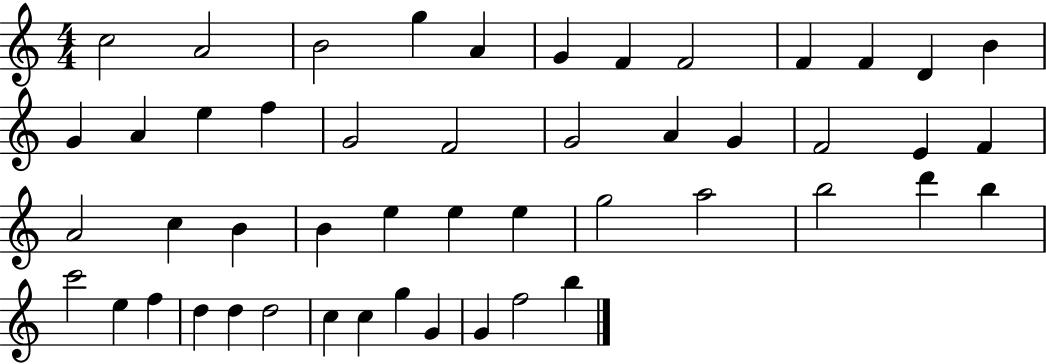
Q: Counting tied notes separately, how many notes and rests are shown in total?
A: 49